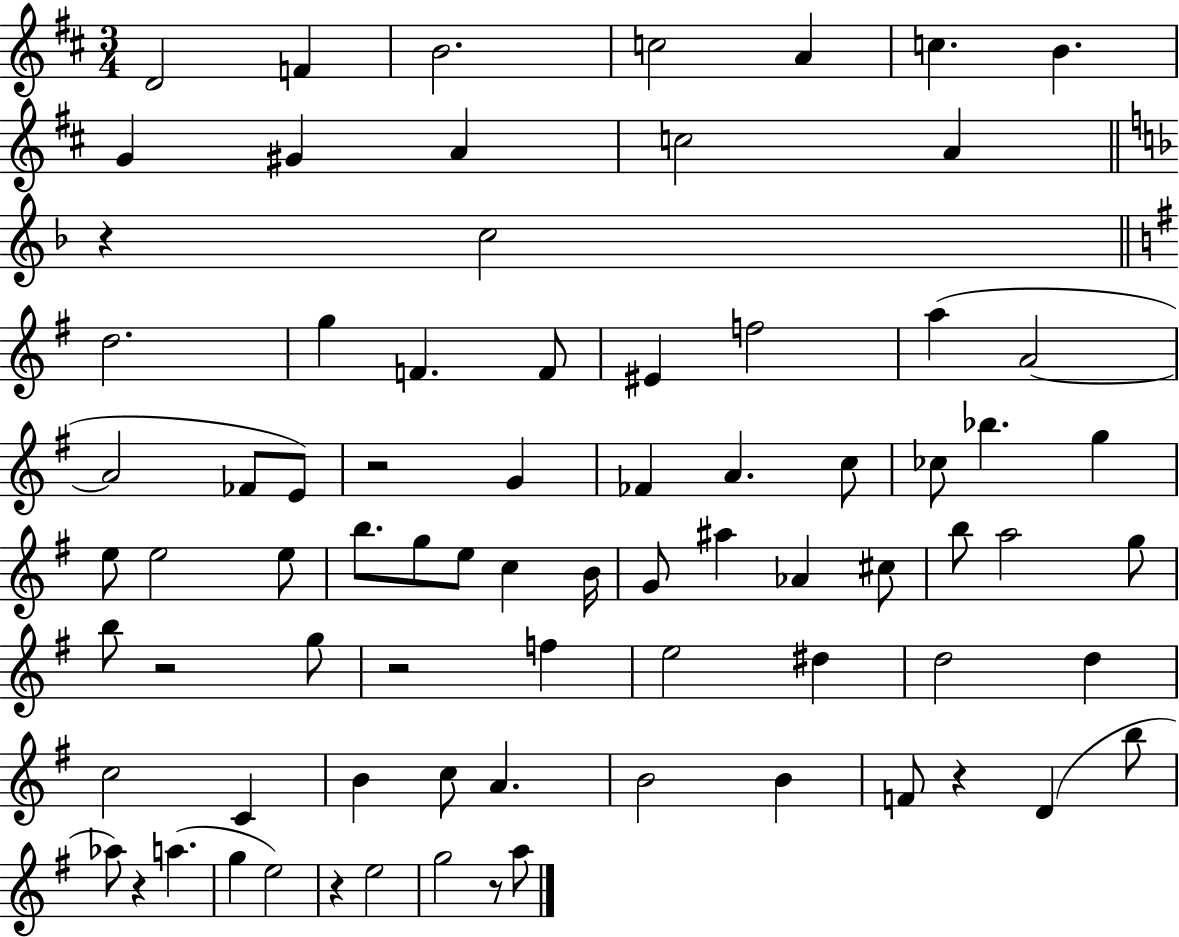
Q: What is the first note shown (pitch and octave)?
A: D4